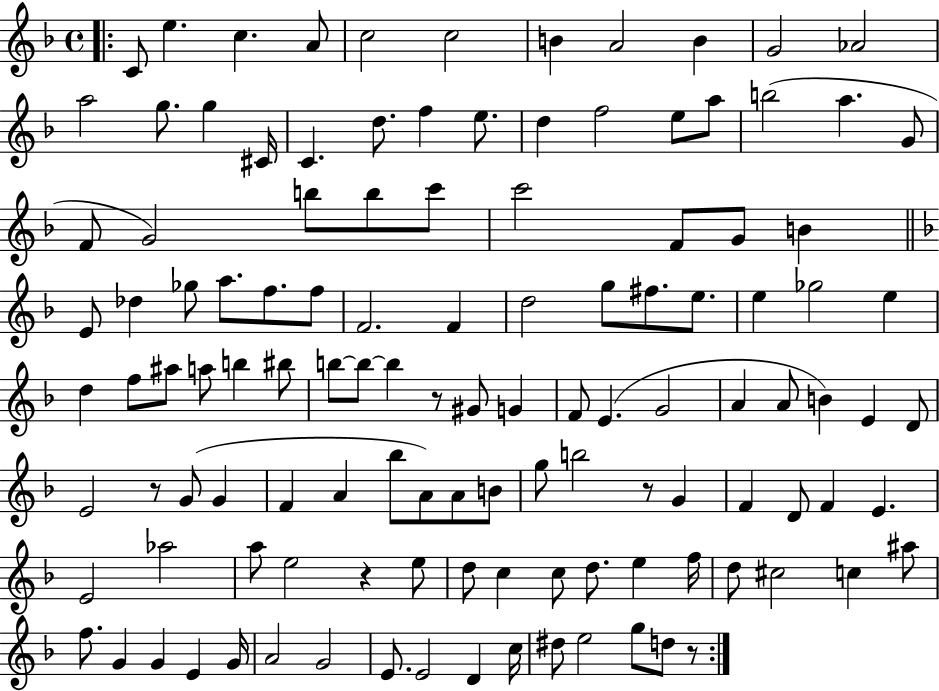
{
  \clef treble
  \time 4/4
  \defaultTimeSignature
  \key f \major
  \repeat volta 2 { \bar ".|:" c'8 e''4. c''4. a'8 | c''2 c''2 | b'4 a'2 b'4 | g'2 aes'2 | \break a''2 g''8. g''4 cis'16 | c'4. d''8. f''4 e''8. | d''4 f''2 e''8 a''8 | b''2( a''4. g'8 | \break f'8 g'2) b''8 b''8 c'''8 | c'''2 f'8 g'8 b'4 | \bar "||" \break \key f \major e'8 des''4 ges''8 a''8. f''8. f''8 | f'2. f'4 | d''2 g''8 fis''8. e''8. | e''4 ges''2 e''4 | \break d''4 f''8 ais''8 a''8 b''4 bis''8 | b''8~ b''8~ b''4 r8 gis'8 g'4 | f'8 e'4.( g'2 | a'4 a'8 b'4) e'4 d'8 | \break e'2 r8 g'8( g'4 | f'4 a'4 bes''8 a'8) a'8 b'8 | g''8 b''2 r8 g'4 | f'4 d'8 f'4 e'4. | \break e'2 aes''2 | a''8 e''2 r4 e''8 | d''8 c''4 c''8 d''8. e''4 f''16 | d''8 cis''2 c''4 ais''8 | \break f''8. g'4 g'4 e'4 g'16 | a'2 g'2 | e'8. e'2 d'4 c''16 | dis''8 e''2 g''8 d''8 r8 | \break }
}